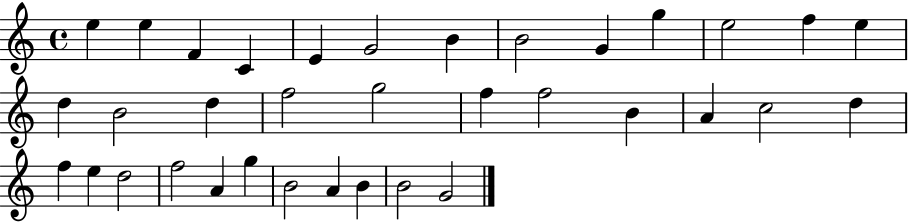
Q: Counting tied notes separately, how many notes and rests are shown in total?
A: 35